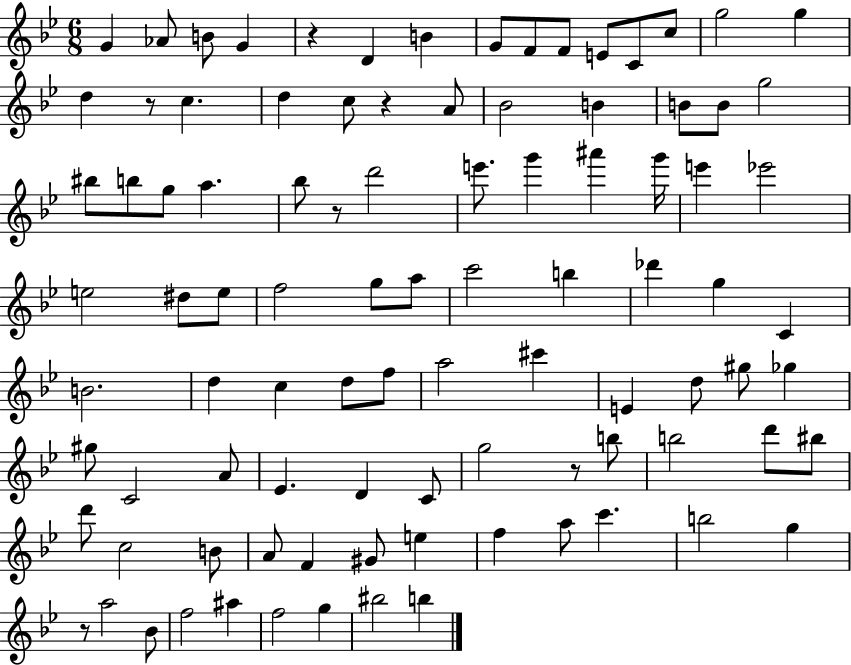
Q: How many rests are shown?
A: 6